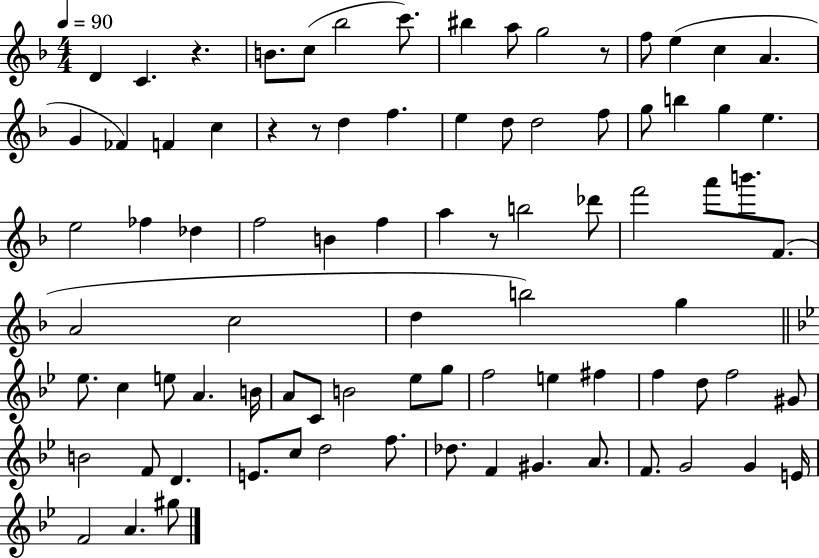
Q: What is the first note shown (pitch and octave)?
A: D4